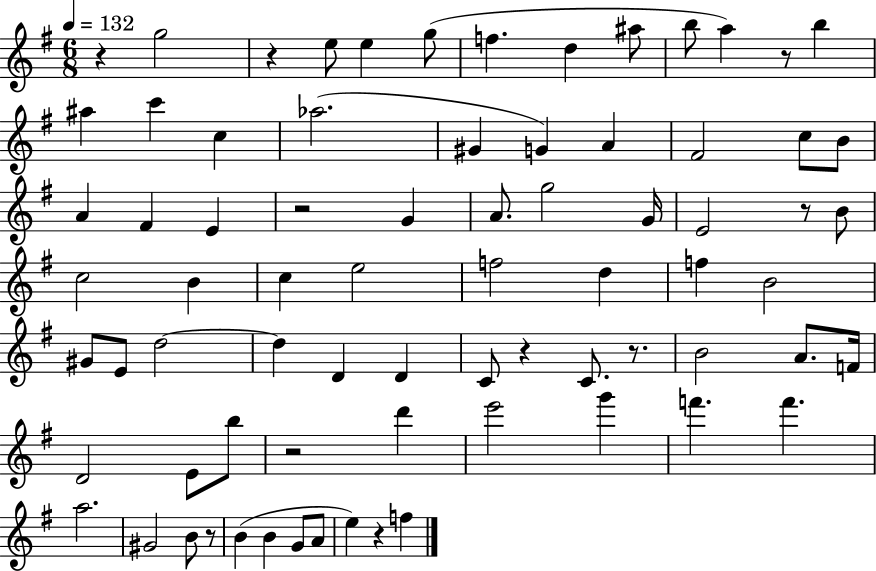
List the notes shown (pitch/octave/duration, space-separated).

R/q G5/h R/q E5/e E5/q G5/e F5/q. D5/q A#5/e B5/e A5/q R/e B5/q A#5/q C6/q C5/q Ab5/h. G#4/q G4/q A4/q F#4/h C5/e B4/e A4/q F#4/q E4/q R/h G4/q A4/e. G5/h G4/s E4/h R/e B4/e C5/h B4/q C5/q E5/h F5/h D5/q F5/q B4/h G#4/e E4/e D5/h D5/q D4/q D4/q C4/e R/q C4/e. R/e. B4/h A4/e. F4/s D4/h E4/e B5/e R/h D6/q E6/h G6/q F6/q. F6/q. A5/h. G#4/h B4/e R/e B4/q B4/q G4/e A4/e E5/q R/q F5/q